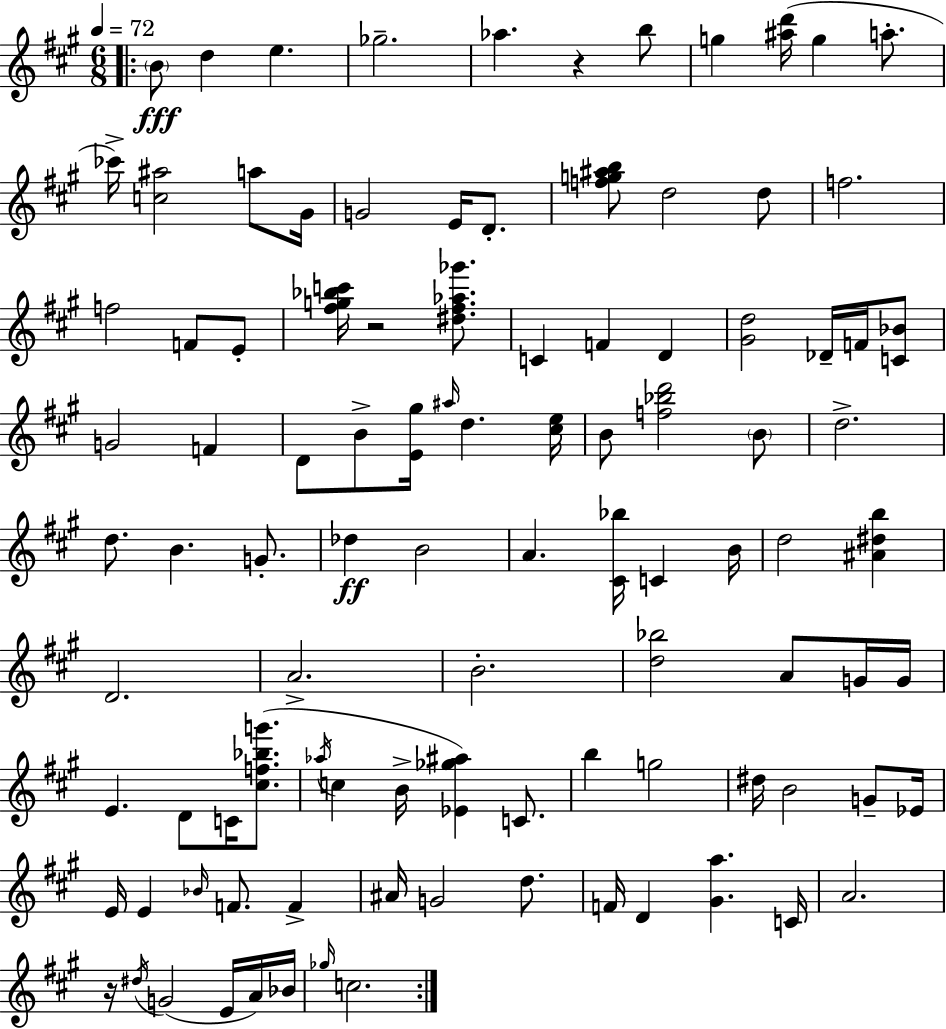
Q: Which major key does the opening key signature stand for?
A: A major